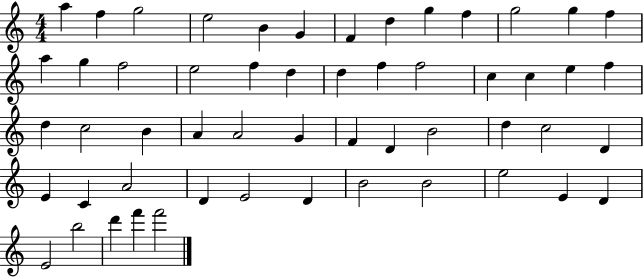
X:1
T:
M:4/4
L:1/8
K:C
a2 f2 g4 | e4 B2 G2 | F2 d2 g2 f2 | g4 g2 f2 |
a2 g2 f4 | e4 f2 d2 | d2 f2 f4 | c2 c2 e2 f2 |
d2 c4 B2 | A2 A4 G2 | F2 D2 B4 | d2 c4 D2 |
E2 C2 A4 | D2 E4 D2 | B4 B4 | e4 E2 D2 |
E4 b4 | d'2 f'2 f'4 |]